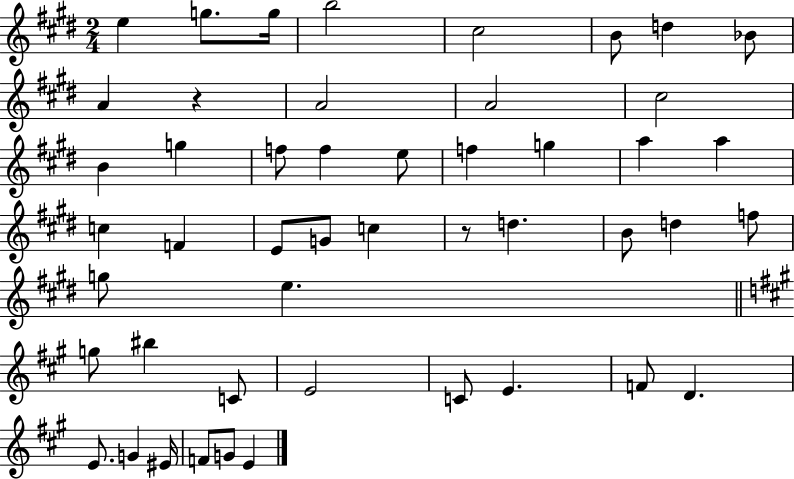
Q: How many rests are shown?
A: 2